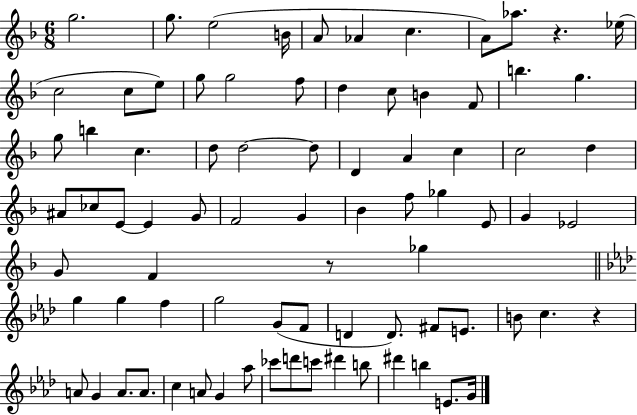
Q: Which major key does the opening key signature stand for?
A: F major